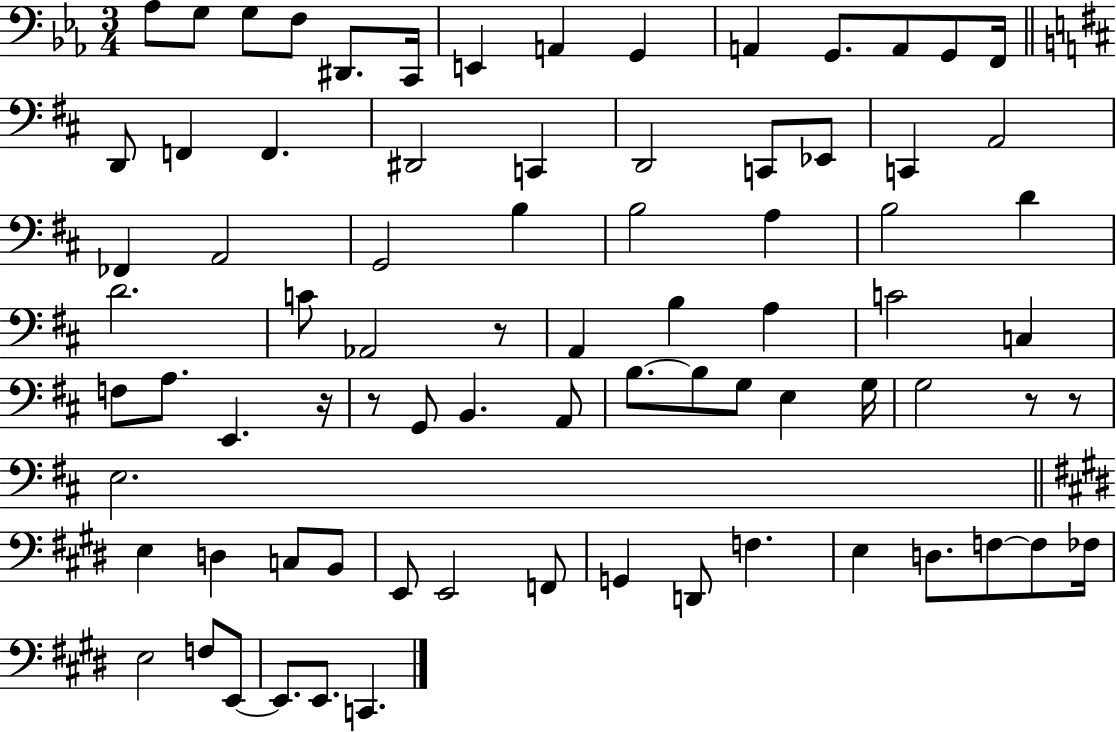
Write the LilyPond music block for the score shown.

{
  \clef bass
  \numericTimeSignature
  \time 3/4
  \key ees \major
  aes8 g8 g8 f8 dis,8. c,16 | e,4 a,4 g,4 | a,4 g,8. a,8 g,8 f,16 | \bar "||" \break \key d \major d,8 f,4 f,4. | dis,2 c,4 | d,2 c,8 ees,8 | c,4 a,2 | \break fes,4 a,2 | g,2 b4 | b2 a4 | b2 d'4 | \break d'2. | c'8 aes,2 r8 | a,4 b4 a4 | c'2 c4 | \break f8 a8. e,4. r16 | r8 g,8 b,4. a,8 | b8.~ b8 g8 e4 g16 | g2 r8 r8 | \break e2. | \bar "||" \break \key e \major e4 d4 c8 b,8 | e,8 e,2 f,8 | g,4 d,8 f4. | e4 d8. f8~ f8 fes16 | \break e2 f8 e,8~ | e,8. e,8. c,4. | \bar "|."
}